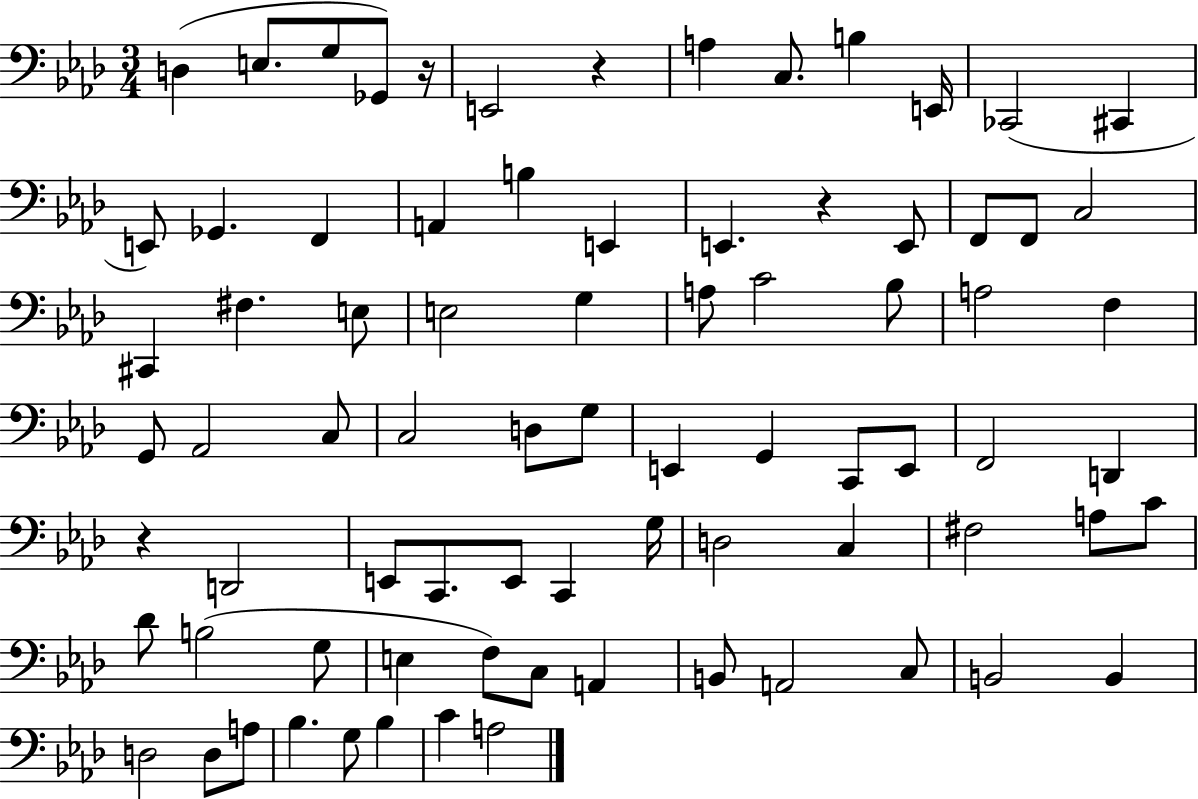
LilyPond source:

{
  \clef bass
  \numericTimeSignature
  \time 3/4
  \key aes \major
  d4( e8. g8 ges,8) r16 | e,2 r4 | a4 c8. b4 e,16 | ces,2( cis,4 | \break e,8) ges,4. f,4 | a,4 b4 e,4 | e,4. r4 e,8 | f,8 f,8 c2 | \break cis,4 fis4. e8 | e2 g4 | a8 c'2 bes8 | a2 f4 | \break g,8 aes,2 c8 | c2 d8 g8 | e,4 g,4 c,8 e,8 | f,2 d,4 | \break r4 d,2 | e,8 c,8. e,8 c,4 g16 | d2 c4 | fis2 a8 c'8 | \break des'8 b2( g8 | e4 f8) c8 a,4 | b,8 a,2 c8 | b,2 b,4 | \break d2 d8 a8 | bes4. g8 bes4 | c'4 a2 | \bar "|."
}